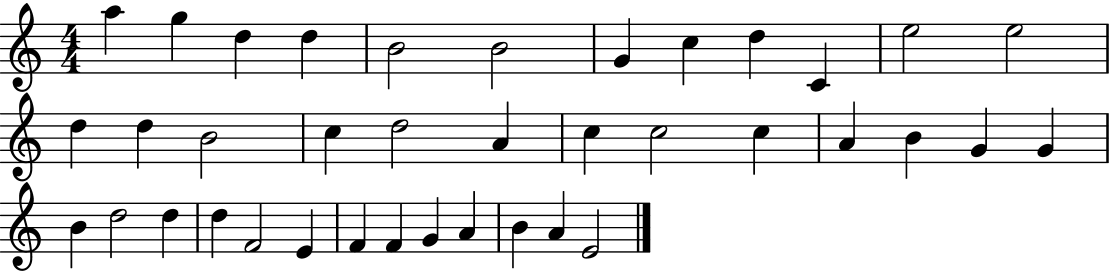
{
  \clef treble
  \numericTimeSignature
  \time 4/4
  \key c \major
  a''4 g''4 d''4 d''4 | b'2 b'2 | g'4 c''4 d''4 c'4 | e''2 e''2 | \break d''4 d''4 b'2 | c''4 d''2 a'4 | c''4 c''2 c''4 | a'4 b'4 g'4 g'4 | \break b'4 d''2 d''4 | d''4 f'2 e'4 | f'4 f'4 g'4 a'4 | b'4 a'4 e'2 | \break \bar "|."
}